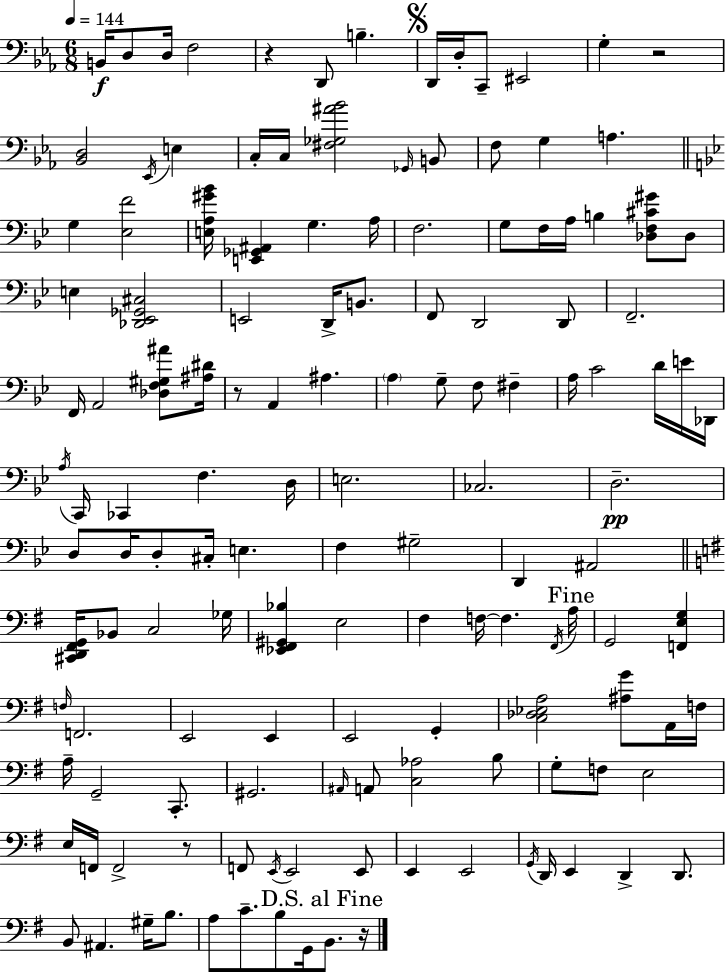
B2/s D3/e D3/s F3/h R/q D2/e B3/q. D2/s D3/s C2/e E#2/h G3/q R/h [Bb2,D3]/h {Eb2/s} E3/q C3/s C3/s [F#3,Gb3,A#4,Bb4]/h {Gb2/s} B2/e F3/e G3/q A3/q. G3/q [Eb3,F4]/h [E3,A3,G#4,Bb4]/s [E2,Gb2,A#2]/q G3/q. A3/s F3/h. G3/e F3/s A3/s B3/q [Db3,F3,C#4,G#4]/e Db3/e E3/q [Db2,Eb2,Gb2,C#3]/h E2/h D2/s B2/e. F2/e D2/h D2/e F2/h. F2/s A2/h [Db3,F3,G#3,A#4]/e [A#3,D#4]/s R/e A2/q A#3/q. A3/q G3/e F3/e F#3/q A3/s C4/h D4/s E4/s Db2/s {A3/s} C2/s Cb2/q F3/q. D3/s E3/h. Cb3/h. D3/h. D3/e D3/s D3/e C#3/s E3/q. F3/q G#3/h D2/q A#2/h [C#2,D2,F#2,G2]/s Bb2/e C3/h Gb3/s [Eb2,F#2,G#2,Bb3]/q E3/h F#3/q F3/s F3/q. {F#2/s} A3/s G2/h [F2,E3,G3]/q {F3/s} F2/h. E2/h E2/q E2/h G2/q [C3,Db3,Eb3,A3]/h [A#3,G4]/e A2/s F3/s A3/s G2/h C2/e. G#2/h. {A#2/s} A2/e [C3,Ab3]/h B3/e G3/e F3/e E3/h E3/s F2/s F2/h R/e F2/e {E2/s} E2/h E2/e E2/q E2/h {G2/s} D2/s E2/q D2/q D2/e. B2/e A#2/q. G#3/s B3/e. A3/e C4/e. B3/e G2/s B2/e. R/s